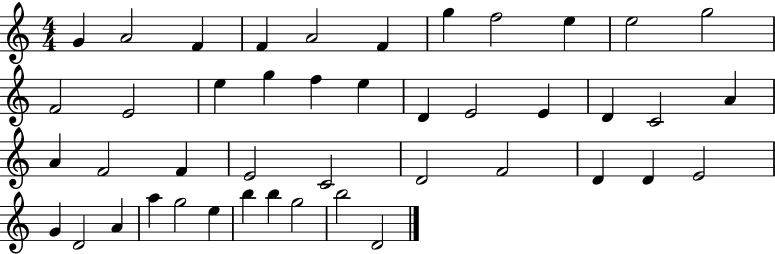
{
  \clef treble
  \numericTimeSignature
  \time 4/4
  \key c \major
  g'4 a'2 f'4 | f'4 a'2 f'4 | g''4 f''2 e''4 | e''2 g''2 | \break f'2 e'2 | e''4 g''4 f''4 e''4 | d'4 e'2 e'4 | d'4 c'2 a'4 | \break a'4 f'2 f'4 | e'2 c'2 | d'2 f'2 | d'4 d'4 e'2 | \break g'4 d'2 a'4 | a''4 g''2 e''4 | b''4 b''4 g''2 | b''2 d'2 | \break \bar "|."
}